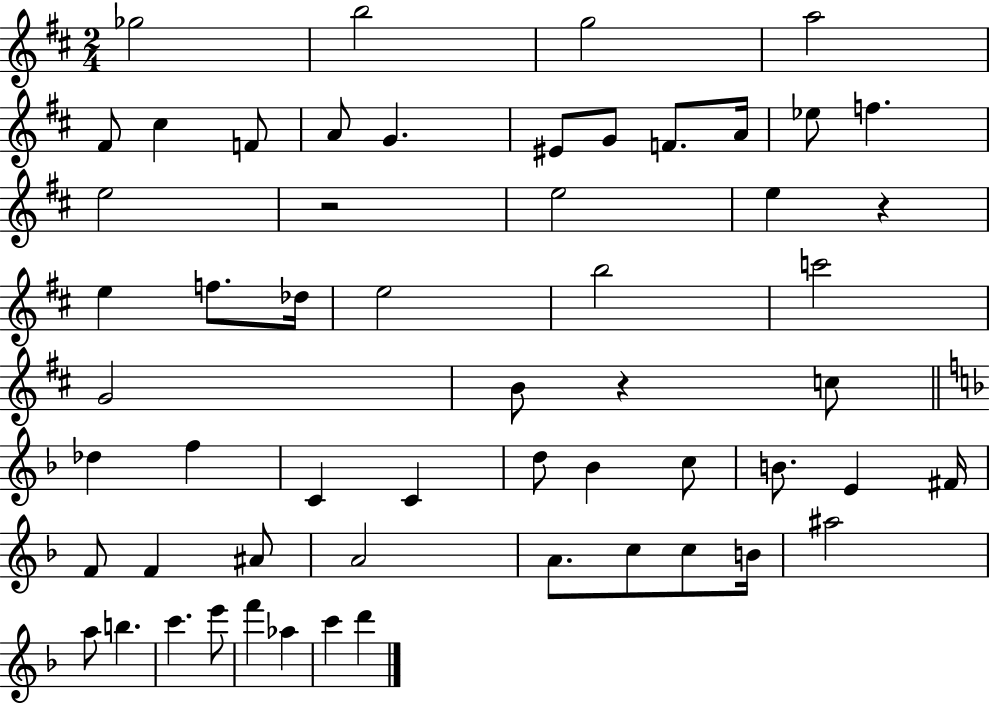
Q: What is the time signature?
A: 2/4